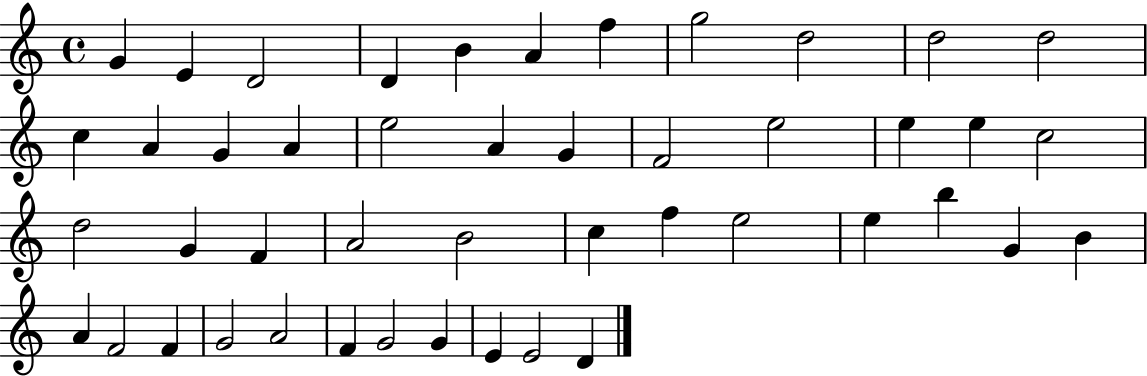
X:1
T:
M:C
L:1/8
K:C
G2 E2 D4 | D2 B2 A2 f2 | g4 d4 | d4 d4 |
c2 A2 G2 A2 | e4 A2 G2 | F4 e4 | e2 e2 c4 |
d4 G2 F2 | A4 B4 | c2 f2 e4 | e2 b2 G2 B2 |
A2 F4 F2 | G4 A4 | F2 G4 G2 | E2 E4 D2 |]